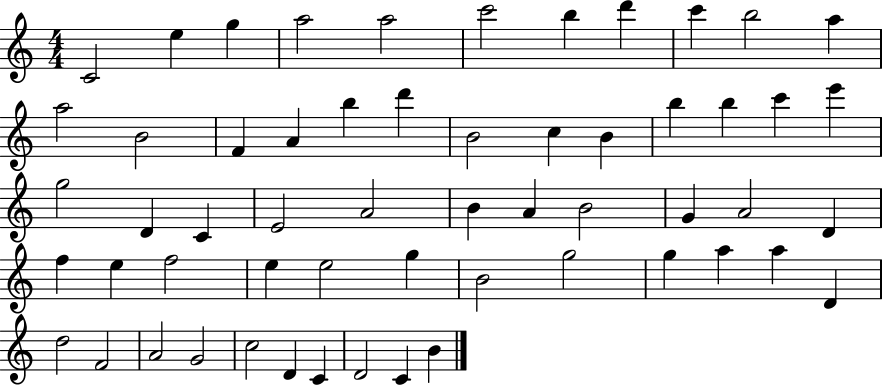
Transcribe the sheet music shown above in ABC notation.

X:1
T:
M:4/4
L:1/8
K:C
C4 e2 g2 | a4 a4 | c'4 b2 d'2 | c'2 b4 a2 |
a4 B4 | F2 A2 b2 d'2 | B4 c2 B2 | b2 b2 c'2 e'2 |
g4 D2 C2 | E4 A4 | B2 A2 B4 | G2 A4 D2 |
f2 e2 f4 | e2 e4 g2 | B4 g4 | g2 a2 a2 D2 |
d4 F4 | A4 G4 | c4 D2 C2 | D4 C2 B2 |]